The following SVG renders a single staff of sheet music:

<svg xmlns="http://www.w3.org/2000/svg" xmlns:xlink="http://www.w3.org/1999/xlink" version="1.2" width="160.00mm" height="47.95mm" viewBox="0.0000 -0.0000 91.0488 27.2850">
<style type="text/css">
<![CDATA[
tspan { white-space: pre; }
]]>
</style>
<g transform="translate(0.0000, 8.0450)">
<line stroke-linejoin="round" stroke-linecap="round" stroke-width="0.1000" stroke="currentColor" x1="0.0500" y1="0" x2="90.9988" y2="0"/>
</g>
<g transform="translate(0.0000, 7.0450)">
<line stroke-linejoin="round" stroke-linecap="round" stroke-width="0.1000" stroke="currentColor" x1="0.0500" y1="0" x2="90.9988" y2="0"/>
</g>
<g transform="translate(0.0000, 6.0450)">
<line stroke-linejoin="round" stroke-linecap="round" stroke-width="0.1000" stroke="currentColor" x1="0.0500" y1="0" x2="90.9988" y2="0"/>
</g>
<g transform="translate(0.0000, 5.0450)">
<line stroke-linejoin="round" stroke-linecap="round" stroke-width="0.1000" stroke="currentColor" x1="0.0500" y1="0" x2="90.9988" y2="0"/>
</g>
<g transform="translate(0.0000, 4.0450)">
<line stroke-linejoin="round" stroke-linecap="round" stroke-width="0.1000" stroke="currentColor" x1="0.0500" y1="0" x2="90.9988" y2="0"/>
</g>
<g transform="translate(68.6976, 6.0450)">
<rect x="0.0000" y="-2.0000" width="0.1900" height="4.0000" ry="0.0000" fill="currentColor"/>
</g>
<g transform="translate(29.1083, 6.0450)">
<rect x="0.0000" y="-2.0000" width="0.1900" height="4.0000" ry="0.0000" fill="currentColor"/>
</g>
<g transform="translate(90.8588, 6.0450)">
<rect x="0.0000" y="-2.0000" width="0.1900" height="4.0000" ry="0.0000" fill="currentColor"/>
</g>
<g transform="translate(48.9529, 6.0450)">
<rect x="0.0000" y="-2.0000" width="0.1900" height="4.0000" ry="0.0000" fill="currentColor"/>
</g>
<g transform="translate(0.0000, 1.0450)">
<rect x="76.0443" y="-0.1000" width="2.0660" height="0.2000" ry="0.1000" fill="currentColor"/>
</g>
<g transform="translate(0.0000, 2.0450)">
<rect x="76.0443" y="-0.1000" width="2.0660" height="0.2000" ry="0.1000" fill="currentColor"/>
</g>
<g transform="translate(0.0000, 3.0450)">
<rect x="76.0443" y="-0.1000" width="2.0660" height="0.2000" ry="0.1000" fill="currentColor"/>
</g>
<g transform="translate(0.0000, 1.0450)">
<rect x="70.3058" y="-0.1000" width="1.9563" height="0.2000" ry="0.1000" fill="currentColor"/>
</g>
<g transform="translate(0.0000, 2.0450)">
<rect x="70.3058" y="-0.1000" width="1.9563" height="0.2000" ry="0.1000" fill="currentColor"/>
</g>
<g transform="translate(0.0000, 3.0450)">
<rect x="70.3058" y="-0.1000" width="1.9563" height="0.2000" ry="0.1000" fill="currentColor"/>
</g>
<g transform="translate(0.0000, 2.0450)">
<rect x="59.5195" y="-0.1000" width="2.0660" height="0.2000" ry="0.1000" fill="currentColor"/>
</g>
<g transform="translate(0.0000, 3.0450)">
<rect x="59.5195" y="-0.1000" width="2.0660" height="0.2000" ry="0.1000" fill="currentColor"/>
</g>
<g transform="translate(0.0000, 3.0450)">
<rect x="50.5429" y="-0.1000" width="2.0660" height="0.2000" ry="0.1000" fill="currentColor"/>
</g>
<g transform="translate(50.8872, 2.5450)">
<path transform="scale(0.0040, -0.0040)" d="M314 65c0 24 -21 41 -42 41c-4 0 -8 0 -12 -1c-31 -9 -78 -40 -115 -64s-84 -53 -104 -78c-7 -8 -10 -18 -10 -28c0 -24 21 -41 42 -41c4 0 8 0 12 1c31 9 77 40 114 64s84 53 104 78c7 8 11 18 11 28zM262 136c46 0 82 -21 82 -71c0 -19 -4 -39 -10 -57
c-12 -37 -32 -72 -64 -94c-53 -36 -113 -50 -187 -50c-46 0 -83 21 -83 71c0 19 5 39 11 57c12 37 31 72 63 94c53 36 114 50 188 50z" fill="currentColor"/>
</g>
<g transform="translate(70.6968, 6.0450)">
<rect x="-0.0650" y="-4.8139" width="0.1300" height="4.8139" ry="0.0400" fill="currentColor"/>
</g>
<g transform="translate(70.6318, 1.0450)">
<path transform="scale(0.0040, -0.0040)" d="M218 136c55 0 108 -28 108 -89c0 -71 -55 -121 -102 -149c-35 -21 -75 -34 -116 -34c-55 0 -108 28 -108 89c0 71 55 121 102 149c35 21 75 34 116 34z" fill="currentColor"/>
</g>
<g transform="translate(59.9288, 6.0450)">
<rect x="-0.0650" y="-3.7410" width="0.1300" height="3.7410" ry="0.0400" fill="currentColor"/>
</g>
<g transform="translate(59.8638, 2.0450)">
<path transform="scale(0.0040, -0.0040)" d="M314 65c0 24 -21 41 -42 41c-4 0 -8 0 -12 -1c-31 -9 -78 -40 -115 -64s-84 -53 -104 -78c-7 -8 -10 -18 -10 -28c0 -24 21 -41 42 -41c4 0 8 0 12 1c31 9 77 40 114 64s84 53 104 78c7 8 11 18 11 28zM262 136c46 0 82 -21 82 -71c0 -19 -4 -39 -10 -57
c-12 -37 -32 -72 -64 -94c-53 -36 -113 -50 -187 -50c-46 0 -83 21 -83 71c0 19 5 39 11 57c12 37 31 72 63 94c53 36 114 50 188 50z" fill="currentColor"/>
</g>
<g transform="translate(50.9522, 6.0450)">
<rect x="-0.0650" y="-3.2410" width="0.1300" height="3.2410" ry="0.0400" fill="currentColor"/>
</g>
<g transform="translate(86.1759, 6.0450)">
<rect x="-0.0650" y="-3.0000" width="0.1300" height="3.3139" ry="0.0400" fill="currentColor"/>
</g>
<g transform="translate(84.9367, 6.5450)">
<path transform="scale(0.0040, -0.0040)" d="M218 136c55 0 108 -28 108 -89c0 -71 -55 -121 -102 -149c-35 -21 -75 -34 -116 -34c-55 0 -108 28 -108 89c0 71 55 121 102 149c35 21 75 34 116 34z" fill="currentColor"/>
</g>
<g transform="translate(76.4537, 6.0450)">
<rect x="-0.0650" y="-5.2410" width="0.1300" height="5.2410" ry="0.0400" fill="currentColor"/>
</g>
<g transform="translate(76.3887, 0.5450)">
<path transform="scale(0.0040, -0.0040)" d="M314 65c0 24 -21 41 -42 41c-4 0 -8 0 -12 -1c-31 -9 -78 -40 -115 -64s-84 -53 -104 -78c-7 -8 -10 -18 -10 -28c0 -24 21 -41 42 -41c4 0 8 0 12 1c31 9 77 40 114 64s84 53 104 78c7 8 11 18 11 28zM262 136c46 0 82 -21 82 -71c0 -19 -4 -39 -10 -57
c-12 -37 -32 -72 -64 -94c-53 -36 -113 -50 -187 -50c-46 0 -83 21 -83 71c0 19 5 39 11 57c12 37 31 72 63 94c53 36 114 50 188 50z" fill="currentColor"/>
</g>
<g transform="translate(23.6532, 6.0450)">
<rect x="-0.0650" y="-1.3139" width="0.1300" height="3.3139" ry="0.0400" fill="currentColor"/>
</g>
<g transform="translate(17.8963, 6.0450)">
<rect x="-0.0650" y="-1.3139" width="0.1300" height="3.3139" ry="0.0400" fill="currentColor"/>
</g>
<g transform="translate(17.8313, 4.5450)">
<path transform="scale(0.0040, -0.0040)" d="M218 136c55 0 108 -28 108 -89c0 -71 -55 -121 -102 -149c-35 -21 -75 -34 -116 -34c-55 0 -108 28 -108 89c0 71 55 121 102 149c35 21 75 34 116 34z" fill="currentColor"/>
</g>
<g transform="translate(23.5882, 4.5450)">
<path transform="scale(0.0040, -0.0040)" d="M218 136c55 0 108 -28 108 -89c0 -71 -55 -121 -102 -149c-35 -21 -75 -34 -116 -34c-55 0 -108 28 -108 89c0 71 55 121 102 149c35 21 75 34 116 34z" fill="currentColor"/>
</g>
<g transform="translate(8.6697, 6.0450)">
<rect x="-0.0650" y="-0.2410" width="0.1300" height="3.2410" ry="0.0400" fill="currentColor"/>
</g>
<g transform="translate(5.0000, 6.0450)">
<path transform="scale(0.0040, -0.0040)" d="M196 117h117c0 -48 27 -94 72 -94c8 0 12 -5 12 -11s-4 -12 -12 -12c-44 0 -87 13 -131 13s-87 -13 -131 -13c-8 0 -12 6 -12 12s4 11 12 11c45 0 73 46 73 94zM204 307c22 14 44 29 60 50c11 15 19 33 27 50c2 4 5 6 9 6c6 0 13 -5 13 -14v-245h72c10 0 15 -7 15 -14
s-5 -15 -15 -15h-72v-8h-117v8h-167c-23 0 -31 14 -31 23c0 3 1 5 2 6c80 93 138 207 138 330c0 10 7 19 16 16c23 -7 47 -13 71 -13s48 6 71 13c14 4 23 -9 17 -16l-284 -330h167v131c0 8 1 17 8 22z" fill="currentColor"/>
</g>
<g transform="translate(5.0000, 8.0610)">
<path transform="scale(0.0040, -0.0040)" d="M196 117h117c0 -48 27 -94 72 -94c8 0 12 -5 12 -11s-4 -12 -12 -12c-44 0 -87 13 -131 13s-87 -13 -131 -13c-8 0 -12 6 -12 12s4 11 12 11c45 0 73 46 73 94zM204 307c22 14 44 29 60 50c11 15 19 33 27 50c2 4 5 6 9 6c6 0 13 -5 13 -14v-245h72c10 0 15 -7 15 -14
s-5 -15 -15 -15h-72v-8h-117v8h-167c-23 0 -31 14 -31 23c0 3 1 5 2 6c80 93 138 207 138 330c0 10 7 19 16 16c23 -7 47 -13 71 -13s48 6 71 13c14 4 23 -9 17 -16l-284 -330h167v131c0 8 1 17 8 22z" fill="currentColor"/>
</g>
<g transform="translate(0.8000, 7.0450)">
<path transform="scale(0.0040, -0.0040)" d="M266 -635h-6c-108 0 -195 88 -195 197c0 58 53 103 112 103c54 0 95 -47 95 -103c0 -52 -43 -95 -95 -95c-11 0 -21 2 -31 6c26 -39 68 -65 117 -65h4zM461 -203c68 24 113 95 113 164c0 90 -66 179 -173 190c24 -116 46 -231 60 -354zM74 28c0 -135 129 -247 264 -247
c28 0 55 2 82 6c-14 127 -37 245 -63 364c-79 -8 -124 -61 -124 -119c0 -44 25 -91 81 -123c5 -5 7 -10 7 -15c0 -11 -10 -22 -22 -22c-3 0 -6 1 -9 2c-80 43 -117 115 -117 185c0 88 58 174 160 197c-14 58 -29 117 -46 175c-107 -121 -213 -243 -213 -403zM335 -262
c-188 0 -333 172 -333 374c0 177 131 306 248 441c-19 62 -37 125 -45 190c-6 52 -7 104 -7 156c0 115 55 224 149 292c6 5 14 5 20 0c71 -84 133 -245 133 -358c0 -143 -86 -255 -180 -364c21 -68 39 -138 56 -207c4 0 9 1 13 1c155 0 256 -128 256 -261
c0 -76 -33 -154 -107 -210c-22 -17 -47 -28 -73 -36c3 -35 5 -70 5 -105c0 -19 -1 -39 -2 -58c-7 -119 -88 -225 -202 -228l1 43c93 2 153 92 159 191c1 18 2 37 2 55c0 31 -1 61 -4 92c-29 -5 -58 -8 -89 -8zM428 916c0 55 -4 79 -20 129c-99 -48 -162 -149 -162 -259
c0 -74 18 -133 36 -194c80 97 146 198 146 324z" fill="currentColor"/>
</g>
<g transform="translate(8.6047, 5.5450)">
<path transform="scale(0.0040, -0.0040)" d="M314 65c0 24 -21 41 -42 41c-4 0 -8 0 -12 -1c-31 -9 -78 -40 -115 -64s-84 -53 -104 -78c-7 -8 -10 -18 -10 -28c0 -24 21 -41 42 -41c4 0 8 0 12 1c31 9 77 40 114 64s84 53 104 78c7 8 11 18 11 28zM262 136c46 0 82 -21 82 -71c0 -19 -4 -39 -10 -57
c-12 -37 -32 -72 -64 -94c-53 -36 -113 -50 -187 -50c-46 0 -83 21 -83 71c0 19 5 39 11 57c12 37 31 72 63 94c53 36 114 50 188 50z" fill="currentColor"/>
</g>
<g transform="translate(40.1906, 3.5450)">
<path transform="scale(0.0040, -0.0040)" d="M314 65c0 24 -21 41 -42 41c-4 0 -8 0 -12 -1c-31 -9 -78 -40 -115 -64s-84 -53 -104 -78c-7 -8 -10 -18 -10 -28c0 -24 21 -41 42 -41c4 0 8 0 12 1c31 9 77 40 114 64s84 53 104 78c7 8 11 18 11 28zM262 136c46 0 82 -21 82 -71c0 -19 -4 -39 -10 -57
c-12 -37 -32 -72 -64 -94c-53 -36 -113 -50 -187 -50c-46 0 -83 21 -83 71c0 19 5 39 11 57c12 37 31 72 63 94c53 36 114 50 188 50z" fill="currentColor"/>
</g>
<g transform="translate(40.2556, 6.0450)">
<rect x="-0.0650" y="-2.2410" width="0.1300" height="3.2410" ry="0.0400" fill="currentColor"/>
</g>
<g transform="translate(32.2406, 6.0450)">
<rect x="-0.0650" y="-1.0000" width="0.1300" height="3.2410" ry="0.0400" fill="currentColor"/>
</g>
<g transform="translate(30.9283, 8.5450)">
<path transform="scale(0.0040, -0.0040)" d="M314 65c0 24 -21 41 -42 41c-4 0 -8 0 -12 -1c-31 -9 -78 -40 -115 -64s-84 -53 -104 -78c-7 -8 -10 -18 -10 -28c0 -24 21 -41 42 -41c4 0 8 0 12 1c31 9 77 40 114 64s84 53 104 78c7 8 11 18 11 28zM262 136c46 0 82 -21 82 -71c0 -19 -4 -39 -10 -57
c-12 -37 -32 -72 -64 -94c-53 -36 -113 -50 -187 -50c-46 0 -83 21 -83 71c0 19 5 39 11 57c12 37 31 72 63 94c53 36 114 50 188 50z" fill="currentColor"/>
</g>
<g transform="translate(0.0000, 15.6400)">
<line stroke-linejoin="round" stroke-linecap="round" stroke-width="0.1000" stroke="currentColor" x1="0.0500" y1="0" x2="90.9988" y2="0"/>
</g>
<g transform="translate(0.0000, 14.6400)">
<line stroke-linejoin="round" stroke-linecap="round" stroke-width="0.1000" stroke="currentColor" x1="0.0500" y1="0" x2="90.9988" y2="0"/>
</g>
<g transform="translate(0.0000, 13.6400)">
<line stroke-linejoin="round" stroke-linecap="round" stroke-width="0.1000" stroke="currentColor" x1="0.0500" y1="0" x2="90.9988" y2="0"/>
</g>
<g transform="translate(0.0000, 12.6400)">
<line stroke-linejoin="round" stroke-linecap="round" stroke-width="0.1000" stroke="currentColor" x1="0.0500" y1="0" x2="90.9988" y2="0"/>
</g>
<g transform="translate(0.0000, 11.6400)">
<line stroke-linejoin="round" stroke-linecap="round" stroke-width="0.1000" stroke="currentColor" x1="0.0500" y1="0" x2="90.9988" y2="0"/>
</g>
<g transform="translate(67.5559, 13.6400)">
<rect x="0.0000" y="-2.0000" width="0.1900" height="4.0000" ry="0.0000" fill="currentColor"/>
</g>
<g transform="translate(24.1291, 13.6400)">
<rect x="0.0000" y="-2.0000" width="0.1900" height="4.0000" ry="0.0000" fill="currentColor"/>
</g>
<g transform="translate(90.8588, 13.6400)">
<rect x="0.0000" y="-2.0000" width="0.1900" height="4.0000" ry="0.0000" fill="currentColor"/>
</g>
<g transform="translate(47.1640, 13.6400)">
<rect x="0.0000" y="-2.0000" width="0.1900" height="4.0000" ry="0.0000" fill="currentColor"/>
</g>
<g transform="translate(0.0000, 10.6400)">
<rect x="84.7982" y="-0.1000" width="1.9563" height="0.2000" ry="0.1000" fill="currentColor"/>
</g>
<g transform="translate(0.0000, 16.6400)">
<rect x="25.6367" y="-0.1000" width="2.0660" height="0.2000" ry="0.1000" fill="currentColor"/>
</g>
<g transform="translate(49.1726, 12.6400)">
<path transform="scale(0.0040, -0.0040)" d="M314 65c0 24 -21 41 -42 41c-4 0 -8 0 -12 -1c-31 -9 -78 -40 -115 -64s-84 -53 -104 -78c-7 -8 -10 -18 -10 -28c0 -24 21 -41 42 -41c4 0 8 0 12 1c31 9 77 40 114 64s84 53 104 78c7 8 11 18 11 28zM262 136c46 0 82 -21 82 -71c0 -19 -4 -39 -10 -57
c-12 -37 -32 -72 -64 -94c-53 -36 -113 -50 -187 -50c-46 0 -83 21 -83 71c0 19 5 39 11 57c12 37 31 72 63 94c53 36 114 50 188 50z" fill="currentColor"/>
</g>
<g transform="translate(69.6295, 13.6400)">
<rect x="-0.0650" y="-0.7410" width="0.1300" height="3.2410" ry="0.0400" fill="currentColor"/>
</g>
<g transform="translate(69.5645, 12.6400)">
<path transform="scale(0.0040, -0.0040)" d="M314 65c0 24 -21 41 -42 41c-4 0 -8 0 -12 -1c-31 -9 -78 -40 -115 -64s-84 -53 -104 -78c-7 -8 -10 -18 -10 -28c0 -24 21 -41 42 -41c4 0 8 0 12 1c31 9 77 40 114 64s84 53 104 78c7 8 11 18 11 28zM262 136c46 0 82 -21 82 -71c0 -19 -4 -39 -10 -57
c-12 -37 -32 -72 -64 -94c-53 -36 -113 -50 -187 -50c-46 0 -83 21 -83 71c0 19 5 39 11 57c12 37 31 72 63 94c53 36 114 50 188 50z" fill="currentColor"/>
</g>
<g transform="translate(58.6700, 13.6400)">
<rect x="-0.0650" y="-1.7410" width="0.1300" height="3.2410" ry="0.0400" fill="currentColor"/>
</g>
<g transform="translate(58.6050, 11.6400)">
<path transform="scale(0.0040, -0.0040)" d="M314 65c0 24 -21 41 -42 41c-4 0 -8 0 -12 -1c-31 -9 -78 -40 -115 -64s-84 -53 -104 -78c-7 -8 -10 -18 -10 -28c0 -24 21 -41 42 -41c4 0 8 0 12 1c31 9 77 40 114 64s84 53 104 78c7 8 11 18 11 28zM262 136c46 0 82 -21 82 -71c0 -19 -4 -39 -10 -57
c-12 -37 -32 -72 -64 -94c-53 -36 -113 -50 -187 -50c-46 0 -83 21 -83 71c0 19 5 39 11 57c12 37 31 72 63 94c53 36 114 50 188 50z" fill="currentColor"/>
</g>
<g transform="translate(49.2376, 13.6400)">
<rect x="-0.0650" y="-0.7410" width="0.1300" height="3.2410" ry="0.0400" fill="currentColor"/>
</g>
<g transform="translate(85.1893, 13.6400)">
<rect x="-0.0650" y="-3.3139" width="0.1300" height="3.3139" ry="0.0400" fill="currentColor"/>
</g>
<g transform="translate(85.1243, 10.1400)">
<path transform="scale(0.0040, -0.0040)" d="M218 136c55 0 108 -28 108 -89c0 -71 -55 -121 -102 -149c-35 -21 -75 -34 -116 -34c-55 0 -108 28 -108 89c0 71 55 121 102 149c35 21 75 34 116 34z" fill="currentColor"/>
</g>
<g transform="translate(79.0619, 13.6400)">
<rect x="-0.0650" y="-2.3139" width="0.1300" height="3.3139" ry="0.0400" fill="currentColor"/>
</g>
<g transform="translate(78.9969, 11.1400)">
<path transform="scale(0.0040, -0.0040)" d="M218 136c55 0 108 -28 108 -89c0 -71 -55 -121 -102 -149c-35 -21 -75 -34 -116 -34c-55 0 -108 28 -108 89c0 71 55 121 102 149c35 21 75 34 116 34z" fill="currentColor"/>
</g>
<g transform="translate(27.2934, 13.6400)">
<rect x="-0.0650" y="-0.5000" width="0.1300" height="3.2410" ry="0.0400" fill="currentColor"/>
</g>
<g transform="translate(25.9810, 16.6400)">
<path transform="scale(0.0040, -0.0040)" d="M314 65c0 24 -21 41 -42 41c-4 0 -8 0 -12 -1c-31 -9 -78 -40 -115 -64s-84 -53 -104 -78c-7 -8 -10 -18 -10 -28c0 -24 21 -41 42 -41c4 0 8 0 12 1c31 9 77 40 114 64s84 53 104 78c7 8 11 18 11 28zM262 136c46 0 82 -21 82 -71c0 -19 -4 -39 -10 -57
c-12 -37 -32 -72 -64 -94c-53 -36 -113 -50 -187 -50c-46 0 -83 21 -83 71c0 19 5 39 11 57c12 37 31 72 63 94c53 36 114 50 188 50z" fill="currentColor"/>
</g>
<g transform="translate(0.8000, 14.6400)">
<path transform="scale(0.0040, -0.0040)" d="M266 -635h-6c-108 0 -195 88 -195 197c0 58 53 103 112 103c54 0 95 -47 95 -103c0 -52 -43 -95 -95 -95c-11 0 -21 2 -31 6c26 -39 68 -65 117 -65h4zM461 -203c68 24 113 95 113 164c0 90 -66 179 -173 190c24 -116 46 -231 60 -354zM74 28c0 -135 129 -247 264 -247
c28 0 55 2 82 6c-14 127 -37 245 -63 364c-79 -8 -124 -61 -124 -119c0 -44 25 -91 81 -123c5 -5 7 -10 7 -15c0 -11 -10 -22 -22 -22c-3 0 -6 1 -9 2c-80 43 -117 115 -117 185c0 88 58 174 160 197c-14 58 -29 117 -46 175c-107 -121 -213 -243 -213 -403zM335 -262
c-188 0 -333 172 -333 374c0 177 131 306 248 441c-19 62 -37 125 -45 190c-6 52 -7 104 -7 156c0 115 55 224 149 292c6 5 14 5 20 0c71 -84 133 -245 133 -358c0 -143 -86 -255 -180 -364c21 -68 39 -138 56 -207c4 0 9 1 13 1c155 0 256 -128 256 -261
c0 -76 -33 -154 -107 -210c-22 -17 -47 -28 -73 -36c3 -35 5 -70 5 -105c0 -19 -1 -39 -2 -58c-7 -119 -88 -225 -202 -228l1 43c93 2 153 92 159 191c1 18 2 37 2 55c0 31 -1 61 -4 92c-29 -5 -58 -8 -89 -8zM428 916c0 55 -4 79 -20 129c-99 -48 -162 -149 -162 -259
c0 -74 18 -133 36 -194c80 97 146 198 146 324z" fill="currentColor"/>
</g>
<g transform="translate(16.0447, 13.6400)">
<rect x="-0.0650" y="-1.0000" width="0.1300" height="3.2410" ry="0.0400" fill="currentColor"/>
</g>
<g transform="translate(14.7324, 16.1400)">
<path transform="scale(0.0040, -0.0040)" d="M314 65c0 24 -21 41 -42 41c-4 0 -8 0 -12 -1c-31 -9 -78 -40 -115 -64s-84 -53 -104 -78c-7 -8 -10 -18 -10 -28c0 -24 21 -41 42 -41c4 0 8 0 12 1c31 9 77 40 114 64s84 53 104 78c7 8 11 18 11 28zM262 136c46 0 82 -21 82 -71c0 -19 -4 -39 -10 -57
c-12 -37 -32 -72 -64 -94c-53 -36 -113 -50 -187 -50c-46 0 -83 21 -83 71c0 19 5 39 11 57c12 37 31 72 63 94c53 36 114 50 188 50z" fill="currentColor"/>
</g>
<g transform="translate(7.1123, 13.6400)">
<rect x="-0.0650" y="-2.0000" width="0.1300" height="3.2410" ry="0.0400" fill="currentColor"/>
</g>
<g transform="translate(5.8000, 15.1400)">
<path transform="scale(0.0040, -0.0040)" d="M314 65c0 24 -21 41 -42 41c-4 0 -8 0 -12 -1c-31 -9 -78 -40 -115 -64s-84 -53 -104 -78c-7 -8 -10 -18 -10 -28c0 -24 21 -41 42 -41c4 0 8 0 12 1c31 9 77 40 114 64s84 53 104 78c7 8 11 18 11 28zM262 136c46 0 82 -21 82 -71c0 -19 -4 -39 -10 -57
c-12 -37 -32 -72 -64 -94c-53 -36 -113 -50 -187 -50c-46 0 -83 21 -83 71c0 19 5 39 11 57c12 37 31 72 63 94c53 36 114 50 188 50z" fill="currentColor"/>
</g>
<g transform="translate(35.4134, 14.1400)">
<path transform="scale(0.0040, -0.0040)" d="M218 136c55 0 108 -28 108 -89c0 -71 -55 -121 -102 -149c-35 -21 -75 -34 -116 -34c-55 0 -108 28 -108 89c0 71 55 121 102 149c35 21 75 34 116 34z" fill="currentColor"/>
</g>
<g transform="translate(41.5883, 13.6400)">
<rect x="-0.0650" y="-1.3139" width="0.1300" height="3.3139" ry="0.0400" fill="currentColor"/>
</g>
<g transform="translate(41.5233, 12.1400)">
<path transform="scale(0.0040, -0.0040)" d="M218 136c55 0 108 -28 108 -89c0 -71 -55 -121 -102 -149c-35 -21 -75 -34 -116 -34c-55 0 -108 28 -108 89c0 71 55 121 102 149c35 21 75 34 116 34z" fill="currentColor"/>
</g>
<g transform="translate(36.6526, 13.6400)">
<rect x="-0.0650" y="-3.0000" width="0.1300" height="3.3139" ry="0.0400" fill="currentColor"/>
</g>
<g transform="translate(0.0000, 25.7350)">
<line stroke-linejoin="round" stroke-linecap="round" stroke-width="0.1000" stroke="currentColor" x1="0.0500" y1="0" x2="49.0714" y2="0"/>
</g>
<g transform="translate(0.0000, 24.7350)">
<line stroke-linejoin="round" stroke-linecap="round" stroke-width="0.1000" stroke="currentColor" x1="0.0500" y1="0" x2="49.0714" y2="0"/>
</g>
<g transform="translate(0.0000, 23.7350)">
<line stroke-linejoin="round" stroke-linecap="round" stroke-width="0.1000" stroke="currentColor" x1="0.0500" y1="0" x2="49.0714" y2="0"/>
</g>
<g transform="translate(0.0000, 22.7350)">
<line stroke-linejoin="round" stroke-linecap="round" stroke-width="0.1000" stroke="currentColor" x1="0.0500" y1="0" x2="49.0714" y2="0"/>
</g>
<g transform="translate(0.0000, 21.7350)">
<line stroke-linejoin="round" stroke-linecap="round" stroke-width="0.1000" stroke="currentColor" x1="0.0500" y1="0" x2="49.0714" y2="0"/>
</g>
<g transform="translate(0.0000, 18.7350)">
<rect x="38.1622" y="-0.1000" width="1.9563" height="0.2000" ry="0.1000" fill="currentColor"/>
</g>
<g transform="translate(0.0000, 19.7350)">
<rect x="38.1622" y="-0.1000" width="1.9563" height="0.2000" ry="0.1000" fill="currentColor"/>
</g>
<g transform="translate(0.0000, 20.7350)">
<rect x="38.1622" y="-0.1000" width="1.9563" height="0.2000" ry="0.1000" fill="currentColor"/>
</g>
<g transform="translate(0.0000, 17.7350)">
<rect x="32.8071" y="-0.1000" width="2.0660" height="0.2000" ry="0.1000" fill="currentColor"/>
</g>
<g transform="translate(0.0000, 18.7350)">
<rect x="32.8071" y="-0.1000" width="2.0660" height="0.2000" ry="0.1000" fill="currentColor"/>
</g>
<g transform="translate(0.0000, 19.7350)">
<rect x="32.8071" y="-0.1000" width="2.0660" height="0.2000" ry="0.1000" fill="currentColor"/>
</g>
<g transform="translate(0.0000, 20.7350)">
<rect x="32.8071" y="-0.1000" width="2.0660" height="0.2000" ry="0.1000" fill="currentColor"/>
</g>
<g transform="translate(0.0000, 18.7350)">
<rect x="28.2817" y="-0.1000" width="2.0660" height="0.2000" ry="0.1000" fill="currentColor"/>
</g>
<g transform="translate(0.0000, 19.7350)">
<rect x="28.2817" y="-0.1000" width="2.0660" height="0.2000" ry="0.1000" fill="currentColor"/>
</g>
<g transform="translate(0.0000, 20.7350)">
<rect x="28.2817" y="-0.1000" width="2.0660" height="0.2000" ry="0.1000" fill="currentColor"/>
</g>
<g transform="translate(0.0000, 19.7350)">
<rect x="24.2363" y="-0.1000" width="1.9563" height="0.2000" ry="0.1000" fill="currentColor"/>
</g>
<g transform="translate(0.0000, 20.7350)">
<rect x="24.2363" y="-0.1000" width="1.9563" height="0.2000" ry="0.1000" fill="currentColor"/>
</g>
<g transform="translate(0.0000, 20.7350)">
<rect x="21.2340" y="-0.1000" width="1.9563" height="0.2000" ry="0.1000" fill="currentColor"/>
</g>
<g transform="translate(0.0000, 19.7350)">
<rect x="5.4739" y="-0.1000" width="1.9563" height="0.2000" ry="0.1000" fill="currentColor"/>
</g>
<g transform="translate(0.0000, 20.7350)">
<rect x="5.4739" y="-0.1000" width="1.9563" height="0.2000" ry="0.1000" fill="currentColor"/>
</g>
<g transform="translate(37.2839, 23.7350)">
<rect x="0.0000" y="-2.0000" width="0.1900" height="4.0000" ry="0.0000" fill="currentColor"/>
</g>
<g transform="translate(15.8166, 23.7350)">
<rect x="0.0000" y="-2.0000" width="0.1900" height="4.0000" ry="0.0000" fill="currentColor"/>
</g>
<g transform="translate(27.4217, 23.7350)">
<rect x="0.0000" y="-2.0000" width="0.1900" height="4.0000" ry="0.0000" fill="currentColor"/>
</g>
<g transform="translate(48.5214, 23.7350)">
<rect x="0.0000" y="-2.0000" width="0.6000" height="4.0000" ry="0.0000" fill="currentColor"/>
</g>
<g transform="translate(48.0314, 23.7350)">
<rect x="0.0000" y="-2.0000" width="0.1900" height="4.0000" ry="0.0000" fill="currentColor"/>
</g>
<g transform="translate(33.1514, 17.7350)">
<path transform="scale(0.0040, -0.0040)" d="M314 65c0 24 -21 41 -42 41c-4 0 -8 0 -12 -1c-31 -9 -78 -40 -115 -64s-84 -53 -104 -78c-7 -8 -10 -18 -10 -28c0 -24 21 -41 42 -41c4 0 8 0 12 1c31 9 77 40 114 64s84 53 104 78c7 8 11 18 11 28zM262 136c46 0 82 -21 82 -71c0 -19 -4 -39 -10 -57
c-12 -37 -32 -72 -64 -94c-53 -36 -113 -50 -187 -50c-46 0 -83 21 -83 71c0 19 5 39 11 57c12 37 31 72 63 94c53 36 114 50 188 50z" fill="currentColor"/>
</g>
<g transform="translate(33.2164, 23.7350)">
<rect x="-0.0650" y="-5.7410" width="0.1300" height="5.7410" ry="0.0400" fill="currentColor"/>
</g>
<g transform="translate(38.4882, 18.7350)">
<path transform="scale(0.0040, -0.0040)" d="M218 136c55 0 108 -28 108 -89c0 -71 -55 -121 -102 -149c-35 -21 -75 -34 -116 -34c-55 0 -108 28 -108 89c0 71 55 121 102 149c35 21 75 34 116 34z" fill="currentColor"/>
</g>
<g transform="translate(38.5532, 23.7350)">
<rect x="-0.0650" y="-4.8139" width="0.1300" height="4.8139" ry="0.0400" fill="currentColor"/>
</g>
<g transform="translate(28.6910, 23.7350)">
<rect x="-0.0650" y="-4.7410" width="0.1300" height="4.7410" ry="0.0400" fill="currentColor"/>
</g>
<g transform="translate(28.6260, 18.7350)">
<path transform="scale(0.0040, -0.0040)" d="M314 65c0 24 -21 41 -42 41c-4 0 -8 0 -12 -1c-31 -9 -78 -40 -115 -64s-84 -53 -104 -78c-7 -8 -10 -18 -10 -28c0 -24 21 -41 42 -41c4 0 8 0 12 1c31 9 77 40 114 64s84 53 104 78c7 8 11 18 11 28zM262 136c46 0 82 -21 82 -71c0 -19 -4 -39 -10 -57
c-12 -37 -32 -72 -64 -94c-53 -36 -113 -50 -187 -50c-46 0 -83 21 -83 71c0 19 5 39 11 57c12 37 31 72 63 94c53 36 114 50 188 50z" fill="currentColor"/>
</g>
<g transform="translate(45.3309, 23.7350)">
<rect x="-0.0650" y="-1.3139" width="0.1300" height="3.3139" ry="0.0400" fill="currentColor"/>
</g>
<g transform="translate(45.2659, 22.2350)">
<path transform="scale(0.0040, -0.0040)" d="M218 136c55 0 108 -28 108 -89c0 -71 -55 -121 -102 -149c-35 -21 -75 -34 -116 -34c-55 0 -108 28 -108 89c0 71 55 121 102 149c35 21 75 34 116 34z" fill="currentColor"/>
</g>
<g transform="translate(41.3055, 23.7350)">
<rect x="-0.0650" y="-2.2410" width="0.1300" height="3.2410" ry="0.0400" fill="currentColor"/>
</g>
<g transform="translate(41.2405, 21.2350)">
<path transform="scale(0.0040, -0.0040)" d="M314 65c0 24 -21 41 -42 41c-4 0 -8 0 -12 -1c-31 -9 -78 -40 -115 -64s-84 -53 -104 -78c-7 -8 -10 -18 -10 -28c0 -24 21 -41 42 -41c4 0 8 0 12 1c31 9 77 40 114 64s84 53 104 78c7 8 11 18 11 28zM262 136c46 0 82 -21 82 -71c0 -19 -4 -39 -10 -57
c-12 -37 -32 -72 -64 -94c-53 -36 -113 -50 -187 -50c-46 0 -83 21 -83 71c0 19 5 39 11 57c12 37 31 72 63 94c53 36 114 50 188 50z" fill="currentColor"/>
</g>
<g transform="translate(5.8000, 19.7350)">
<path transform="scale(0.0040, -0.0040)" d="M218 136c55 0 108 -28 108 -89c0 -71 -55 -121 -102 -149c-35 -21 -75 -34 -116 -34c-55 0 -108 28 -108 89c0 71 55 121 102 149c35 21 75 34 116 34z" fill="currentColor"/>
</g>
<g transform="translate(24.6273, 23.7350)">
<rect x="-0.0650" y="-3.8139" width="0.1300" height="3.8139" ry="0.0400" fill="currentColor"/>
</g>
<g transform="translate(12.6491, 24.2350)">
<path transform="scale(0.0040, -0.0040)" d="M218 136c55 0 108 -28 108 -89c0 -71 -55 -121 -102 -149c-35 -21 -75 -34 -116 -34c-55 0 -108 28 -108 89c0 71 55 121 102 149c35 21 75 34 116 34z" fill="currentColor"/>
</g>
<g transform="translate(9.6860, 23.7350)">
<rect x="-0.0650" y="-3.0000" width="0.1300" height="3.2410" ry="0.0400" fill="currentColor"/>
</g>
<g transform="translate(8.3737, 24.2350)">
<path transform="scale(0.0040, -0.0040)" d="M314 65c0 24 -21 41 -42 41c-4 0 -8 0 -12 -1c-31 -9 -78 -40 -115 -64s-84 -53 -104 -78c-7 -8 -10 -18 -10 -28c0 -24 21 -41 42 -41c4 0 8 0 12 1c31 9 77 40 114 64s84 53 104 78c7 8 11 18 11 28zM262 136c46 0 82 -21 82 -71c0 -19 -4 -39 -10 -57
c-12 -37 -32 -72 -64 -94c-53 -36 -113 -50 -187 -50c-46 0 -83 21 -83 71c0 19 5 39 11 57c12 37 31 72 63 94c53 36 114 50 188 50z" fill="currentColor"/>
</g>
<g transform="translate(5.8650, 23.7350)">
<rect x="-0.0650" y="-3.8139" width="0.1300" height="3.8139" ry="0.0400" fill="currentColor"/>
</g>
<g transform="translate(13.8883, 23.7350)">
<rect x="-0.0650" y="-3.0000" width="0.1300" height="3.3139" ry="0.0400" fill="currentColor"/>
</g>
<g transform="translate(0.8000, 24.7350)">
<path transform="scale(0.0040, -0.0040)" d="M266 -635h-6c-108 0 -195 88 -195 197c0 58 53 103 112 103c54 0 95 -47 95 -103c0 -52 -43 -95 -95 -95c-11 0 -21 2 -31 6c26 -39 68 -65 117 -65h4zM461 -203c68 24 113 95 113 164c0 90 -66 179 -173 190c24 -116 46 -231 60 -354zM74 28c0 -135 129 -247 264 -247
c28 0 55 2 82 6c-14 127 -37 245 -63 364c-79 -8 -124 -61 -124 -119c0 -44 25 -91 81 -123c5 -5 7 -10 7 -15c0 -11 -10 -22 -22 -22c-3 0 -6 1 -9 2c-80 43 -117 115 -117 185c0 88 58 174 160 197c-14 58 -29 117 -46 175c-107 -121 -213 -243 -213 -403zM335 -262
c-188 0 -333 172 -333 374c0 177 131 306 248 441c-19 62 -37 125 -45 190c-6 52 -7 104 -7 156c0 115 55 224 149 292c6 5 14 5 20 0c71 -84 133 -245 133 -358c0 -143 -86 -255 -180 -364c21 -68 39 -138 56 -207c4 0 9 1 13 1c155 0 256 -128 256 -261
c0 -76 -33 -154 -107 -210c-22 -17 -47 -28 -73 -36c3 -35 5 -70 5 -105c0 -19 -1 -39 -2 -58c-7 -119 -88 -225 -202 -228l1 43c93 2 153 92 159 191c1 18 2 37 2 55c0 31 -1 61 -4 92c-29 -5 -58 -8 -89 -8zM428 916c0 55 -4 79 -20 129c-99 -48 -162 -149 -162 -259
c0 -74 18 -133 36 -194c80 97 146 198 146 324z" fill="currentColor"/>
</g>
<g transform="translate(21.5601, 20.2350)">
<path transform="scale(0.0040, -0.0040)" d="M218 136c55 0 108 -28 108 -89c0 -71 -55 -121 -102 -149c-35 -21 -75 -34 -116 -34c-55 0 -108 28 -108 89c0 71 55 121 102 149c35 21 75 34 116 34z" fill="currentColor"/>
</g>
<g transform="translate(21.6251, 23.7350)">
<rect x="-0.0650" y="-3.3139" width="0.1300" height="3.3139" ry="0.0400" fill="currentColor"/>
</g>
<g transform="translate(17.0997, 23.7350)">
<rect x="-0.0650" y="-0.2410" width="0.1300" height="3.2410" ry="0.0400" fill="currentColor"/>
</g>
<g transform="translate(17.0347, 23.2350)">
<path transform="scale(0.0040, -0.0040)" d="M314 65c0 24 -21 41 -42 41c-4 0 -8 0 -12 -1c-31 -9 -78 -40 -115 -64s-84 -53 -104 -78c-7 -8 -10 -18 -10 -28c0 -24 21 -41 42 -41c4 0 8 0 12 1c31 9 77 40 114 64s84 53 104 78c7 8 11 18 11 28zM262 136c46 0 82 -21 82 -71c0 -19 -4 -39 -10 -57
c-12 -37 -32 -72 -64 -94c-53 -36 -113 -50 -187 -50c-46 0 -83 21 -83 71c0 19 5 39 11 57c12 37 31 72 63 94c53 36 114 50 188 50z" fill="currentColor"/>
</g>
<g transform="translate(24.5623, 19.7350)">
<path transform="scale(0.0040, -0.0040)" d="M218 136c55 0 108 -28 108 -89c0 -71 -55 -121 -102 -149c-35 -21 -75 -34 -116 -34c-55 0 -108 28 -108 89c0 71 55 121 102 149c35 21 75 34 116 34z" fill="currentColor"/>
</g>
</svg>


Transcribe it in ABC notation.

X:1
T:
M:4/4
L:1/8
K:C
c4 e2 e2 | D4 g4 | b4 c'4 | e'2 f'4 A2 |
F4 D4 | C4 A2 e2 | d4 f4 | d4 g2 b2 |
c'2 A4 A2 | c4 b2 c'2 | e'4 g'4 | e'2 g4 e2 |]